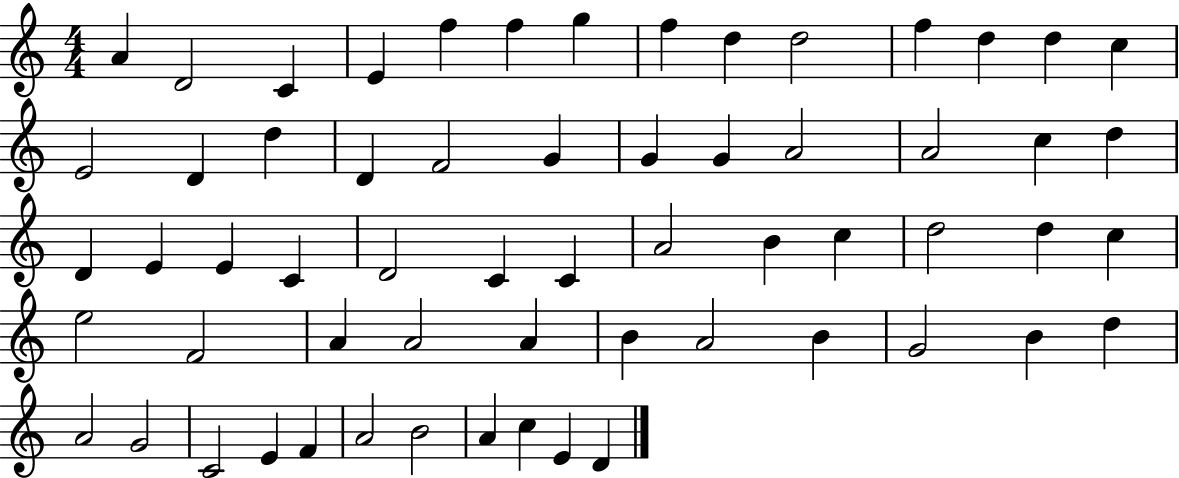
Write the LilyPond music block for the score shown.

{
  \clef treble
  \numericTimeSignature
  \time 4/4
  \key c \major
  a'4 d'2 c'4 | e'4 f''4 f''4 g''4 | f''4 d''4 d''2 | f''4 d''4 d''4 c''4 | \break e'2 d'4 d''4 | d'4 f'2 g'4 | g'4 g'4 a'2 | a'2 c''4 d''4 | \break d'4 e'4 e'4 c'4 | d'2 c'4 c'4 | a'2 b'4 c''4 | d''2 d''4 c''4 | \break e''2 f'2 | a'4 a'2 a'4 | b'4 a'2 b'4 | g'2 b'4 d''4 | \break a'2 g'2 | c'2 e'4 f'4 | a'2 b'2 | a'4 c''4 e'4 d'4 | \break \bar "|."
}